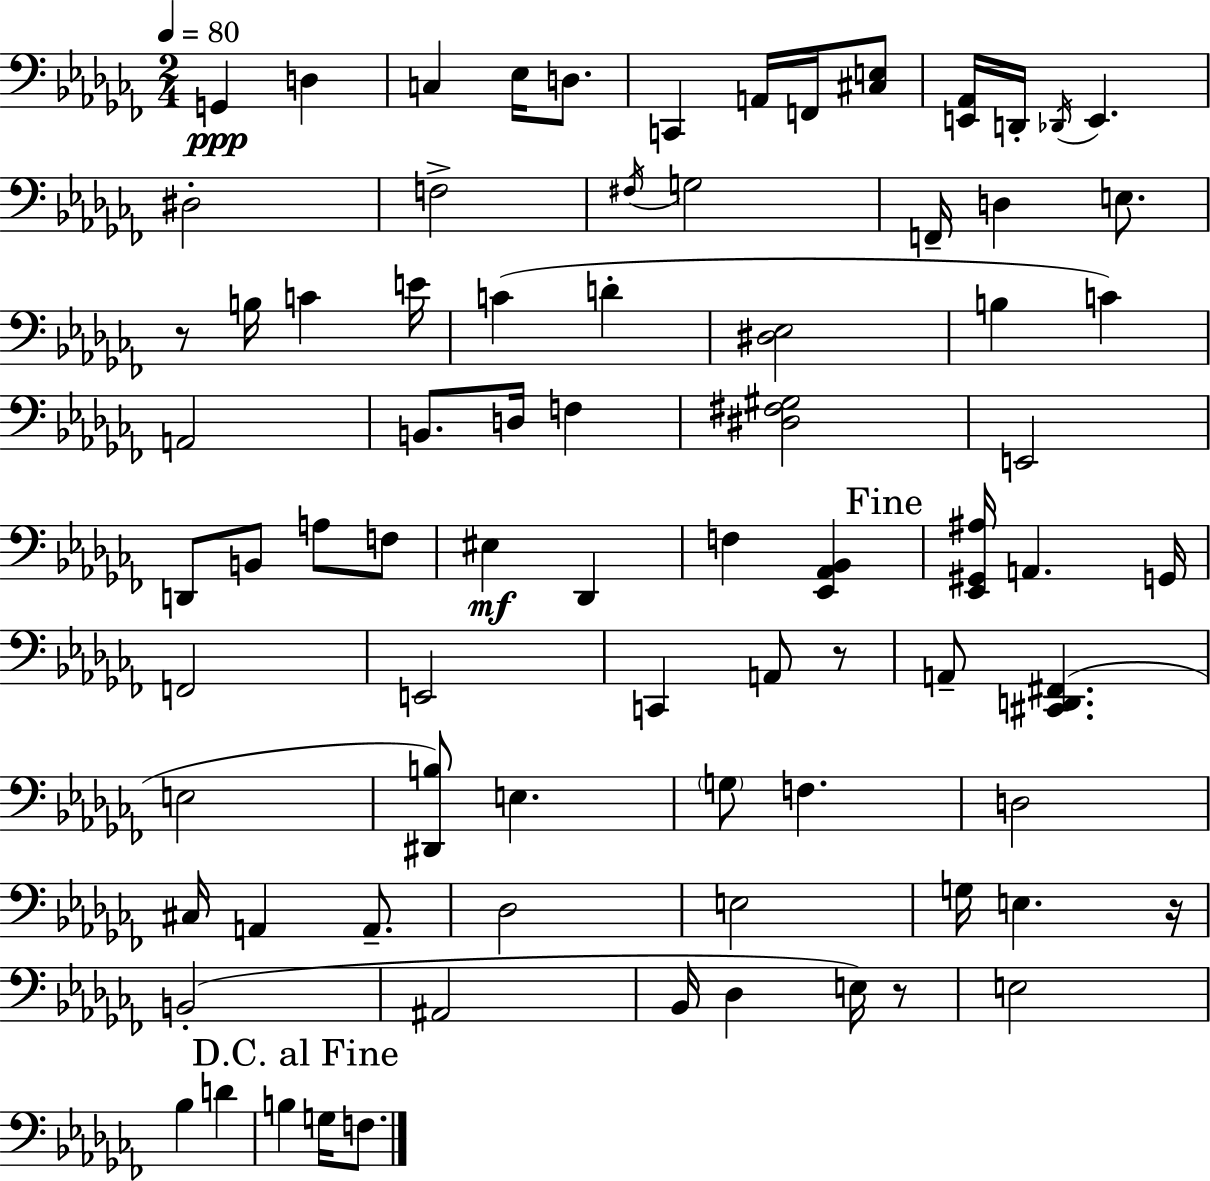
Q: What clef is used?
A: bass